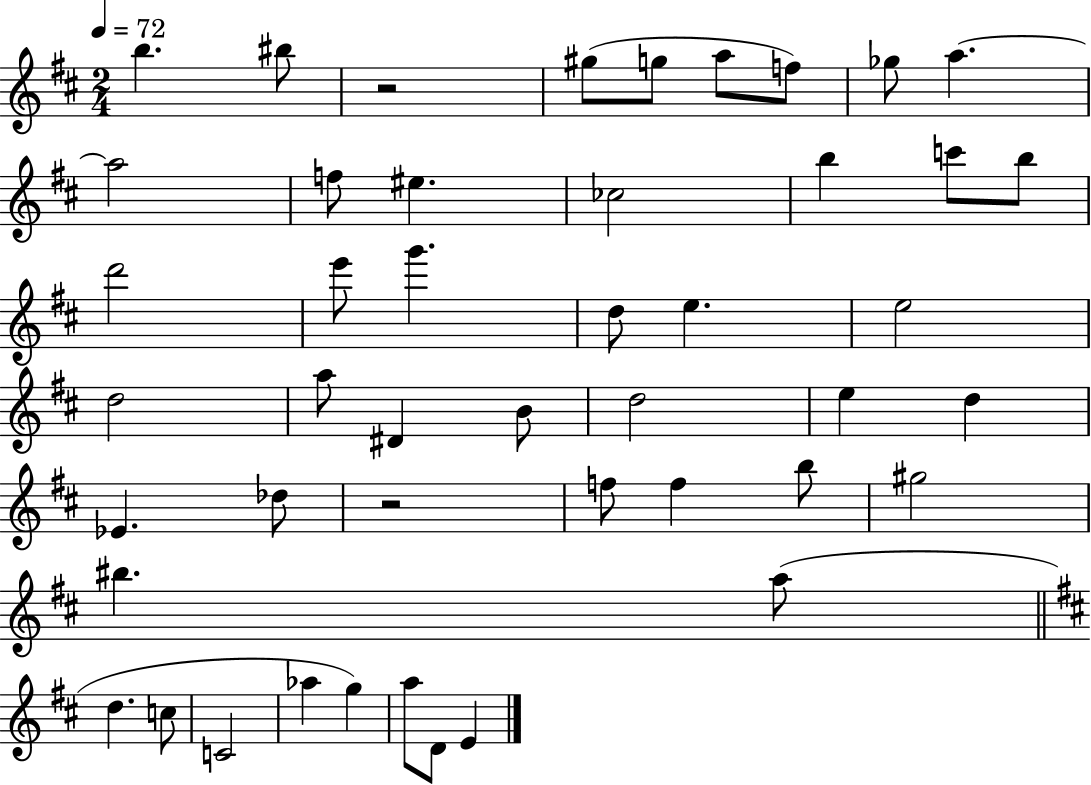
{
  \clef treble
  \numericTimeSignature
  \time 2/4
  \key d \major
  \tempo 4 = 72
  b''4. bis''8 | r2 | gis''8( g''8 a''8 f''8) | ges''8 a''4.~ | \break a''2 | f''8 eis''4. | ces''2 | b''4 c'''8 b''8 | \break d'''2 | e'''8 g'''4. | d''8 e''4. | e''2 | \break d''2 | a''8 dis'4 b'8 | d''2 | e''4 d''4 | \break ees'4. des''8 | r2 | f''8 f''4 b''8 | gis''2 | \break bis''4. a''8( | \bar "||" \break \key b \minor d''4. c''8 | c'2 | aes''4 g''4) | a''8 d'8 e'4 | \break \bar "|."
}